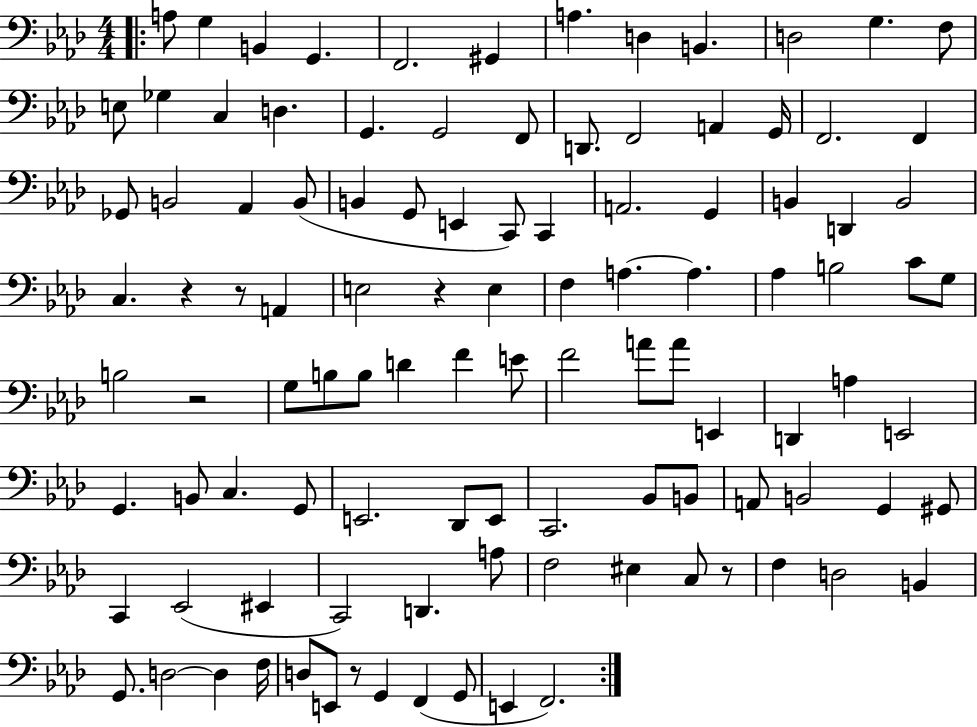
X:1
T:
M:4/4
L:1/8
K:Ab clef=bass
|: =A, G,2 =B,,2 G,,3 | F,,6 ^G,,2 | =A,3 =D,2 =B,,3 | =D,4 G,3 F, |
=E, _G,2 C,2 =D,3 | G,,3 G,,4 F,, | =D,,3/2 F,,4 =A,,2 G,,/2 | F,,6 F,,2 |
_G,, =B,,4 A,,2 (=B,, | =B,,2 G,, =E,,2 C,,) C,,2 | =A,,6 G,,2 | =B,,2 =D,,2 =B,,4 |
C,3 z2 z =A,,2 | =E,4 z2 =E,2 | F,2 =A,3- =A,3 | A,2 =B,4 C G, |
=B,4 z4 | G, =B, =B, =D2 F2 =E | F4 =A =A =E,,2 | =D,,2 =A,2 =E,,4 |
G,,3 =B,, C,3 G,, | =E,,6 D,, =E,, | C,,6 B,, =B,, | =A,, =B,,4 G,,2 ^G,, |
C,,2 (E,,4 ^E,,2 | C,,4) =D,,3 =A, | F,4 ^E,2 C, z | F,2 =D,4 =B,,2 |
G,,3/2 =D,4- =D,2 F,/2 | =D, =E,, z G,,2 (F,,2 G,, | =E,,2 F,,6) :|